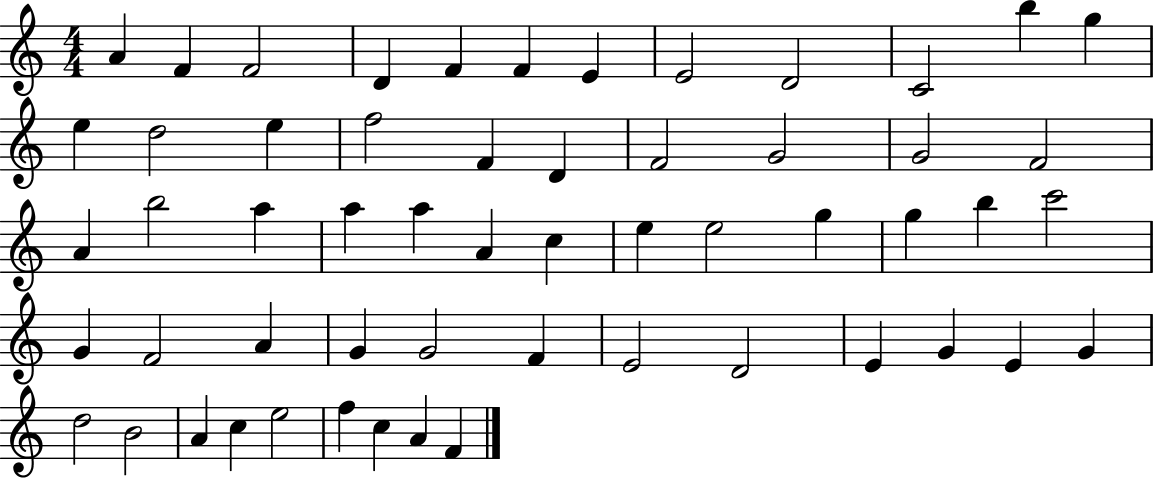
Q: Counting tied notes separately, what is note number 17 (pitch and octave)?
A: F4